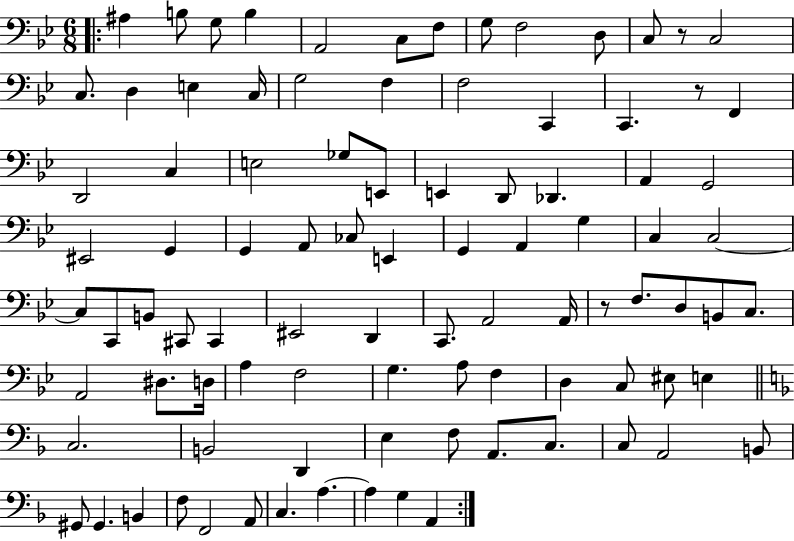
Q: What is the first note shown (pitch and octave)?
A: A#3